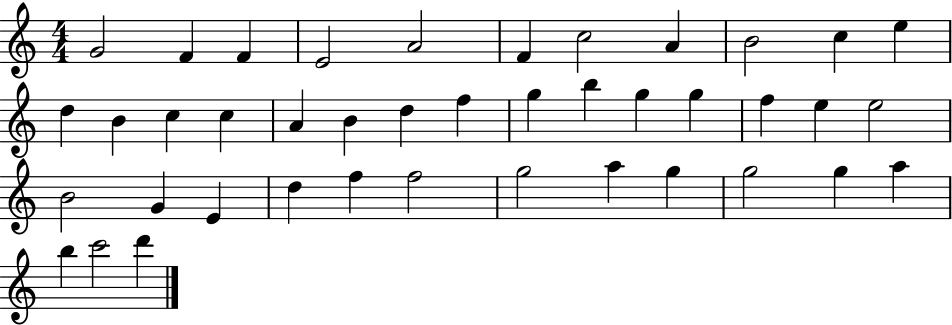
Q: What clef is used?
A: treble